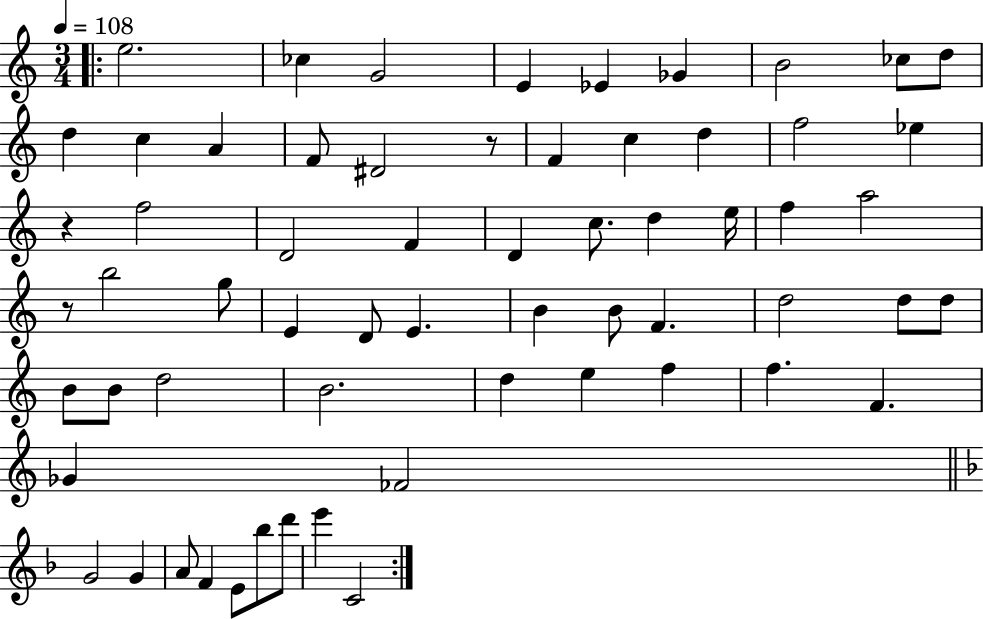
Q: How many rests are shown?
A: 3